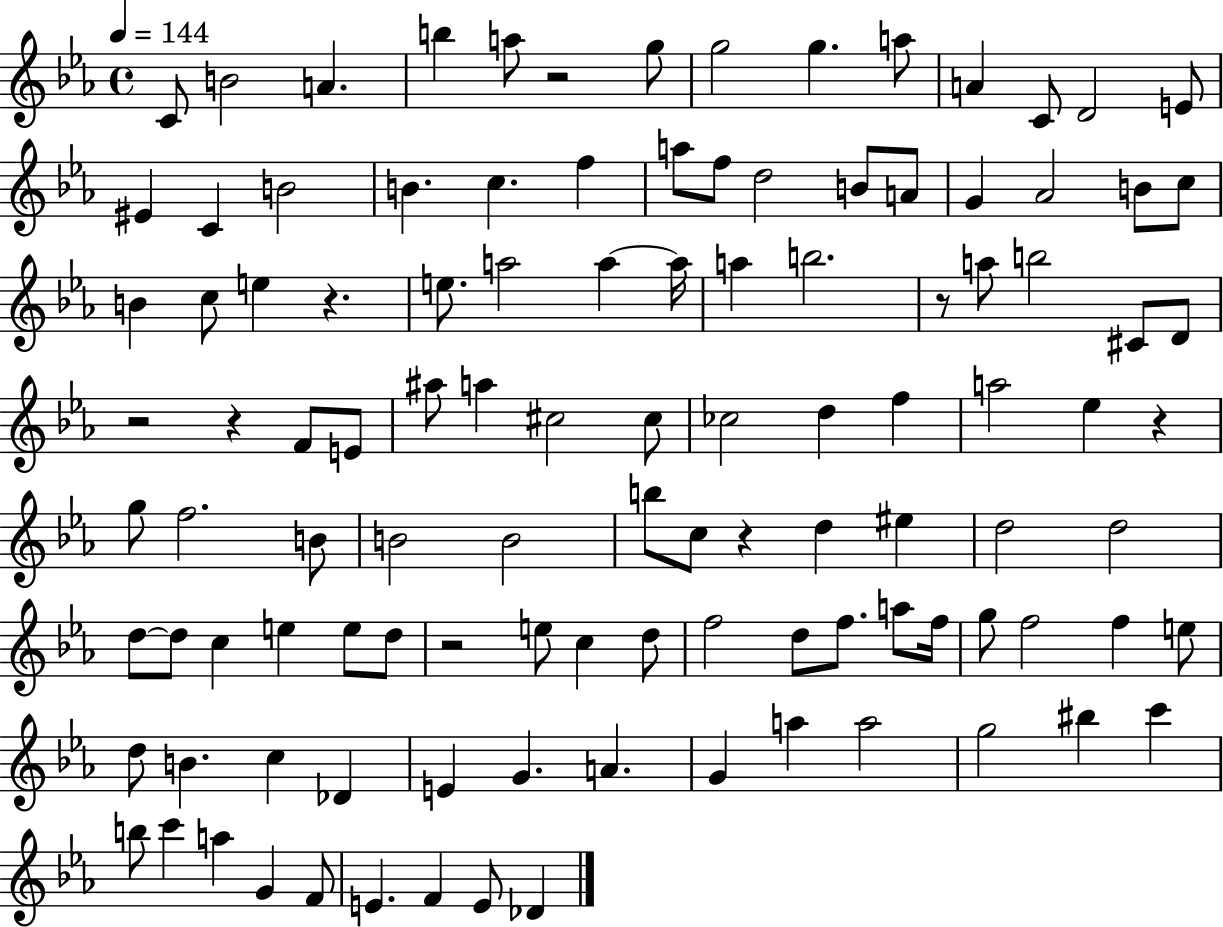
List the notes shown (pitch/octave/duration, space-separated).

C4/e B4/h A4/q. B5/q A5/e R/h G5/e G5/h G5/q. A5/e A4/q C4/e D4/h E4/e E#4/q C4/q B4/h B4/q. C5/q. F5/q A5/e F5/e D5/h B4/e A4/e G4/q Ab4/h B4/e C5/e B4/q C5/e E5/q R/q. E5/e. A5/h A5/q A5/s A5/q B5/h. R/e A5/e B5/h C#4/e D4/e R/h R/q F4/e E4/e A#5/e A5/q C#5/h C#5/e Cb5/h D5/q F5/q A5/h Eb5/q R/q G5/e F5/h. B4/e B4/h B4/h B5/e C5/e R/q D5/q E#5/q D5/h D5/h D5/e D5/e C5/q E5/q E5/e D5/e R/h E5/e C5/q D5/e F5/h D5/e F5/e. A5/e F5/s G5/e F5/h F5/q E5/e D5/e B4/q. C5/q Db4/q E4/q G4/q. A4/q. G4/q A5/q A5/h G5/h B#5/q C6/q B5/e C6/q A5/q G4/q F4/e E4/q. F4/q E4/e Db4/q